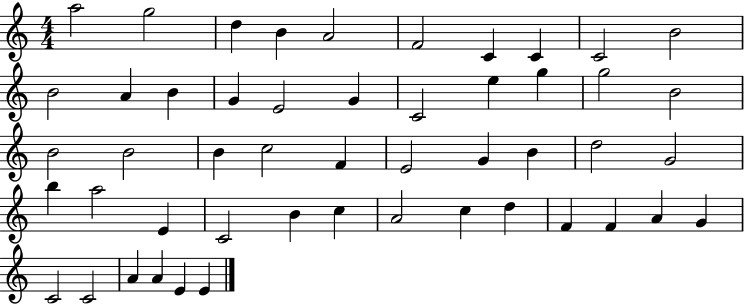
X:1
T:
M:4/4
L:1/8
K:C
a4 g4 | d2 B2 A4 | F4 C2 C2 | C4 B4 |
B4 A2 B2 | G2 E4 G2 | C4 e2 g2 | g4 B4 |
B4 B4 | B2 c4 F2 | E4 G2 B2 | d4 G4 |
b2 a4 E2 | C4 B2 c2 | A4 c2 d2 | F2 F2 A2 G2 |
C4 C4 | A2 A2 E2 E2 |]